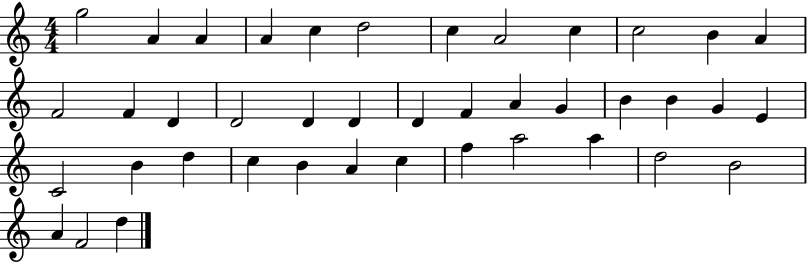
G5/h A4/q A4/q A4/q C5/q D5/h C5/q A4/h C5/q C5/h B4/q A4/q F4/h F4/q D4/q D4/h D4/q D4/q D4/q F4/q A4/q G4/q B4/q B4/q G4/q E4/q C4/h B4/q D5/q C5/q B4/q A4/q C5/q F5/q A5/h A5/q D5/h B4/h A4/q F4/h D5/q